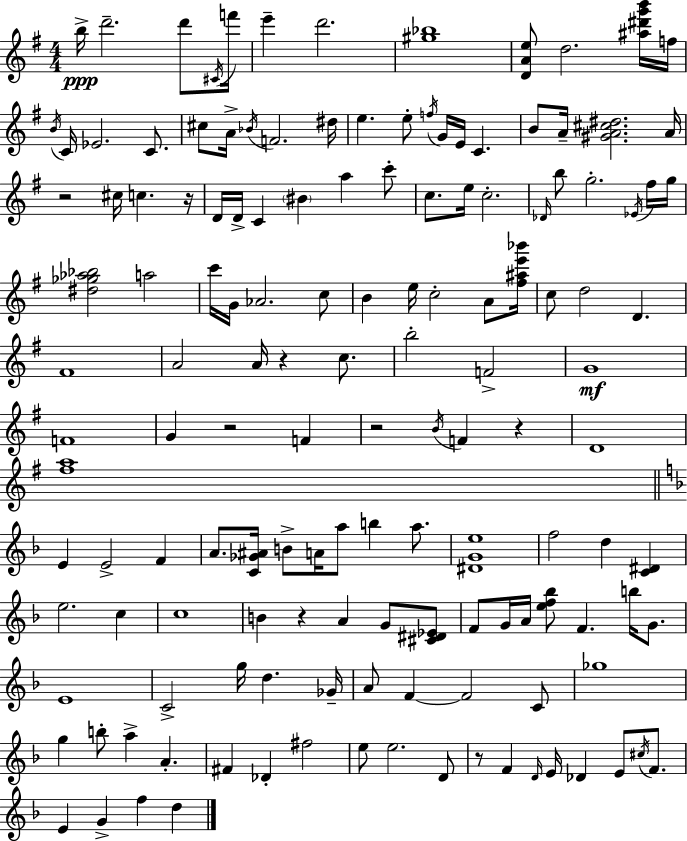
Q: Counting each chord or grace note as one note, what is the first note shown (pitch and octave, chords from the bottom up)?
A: B5